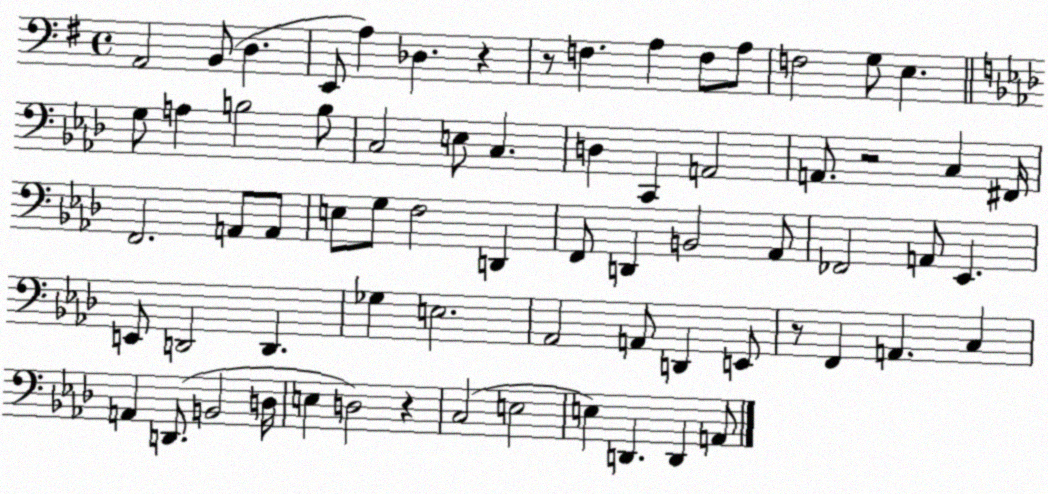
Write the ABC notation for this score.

X:1
T:
M:C
L:1/8
K:G clef=bass
A,,4 (B,, D,3 | E,, A,2) _D,3 z2 | z =F,3 A,2 =F, A, | =F,4 G, E,3 ||
K:Ab clef=bass
G, =A,2 =B,4 =B, | C,4 =E, C,3 | =D,2 C,,2 =A,,4 | =A,,3/2 z4 C,2 ^F,,/2 |
F,,6 =A,, =A,, | =E, G, F,4 =D,,2 | F,, =D,,2 =B,,4 A,, | _F,,4 =A,, E,,3 |
=E,, =D,,4 =D,,3 | _G,2 =E,6 | A,,4 =A,, =D,,2 =E,, | z F,,2 =A,,3 C,2 |
=A,,2 (=D,,3/2 =B,,4 =D,/2 | =E,2 =D,4) z2 | (C,4 =E,4 | =E,2) =D,,3 =D,,2 =A,, |]